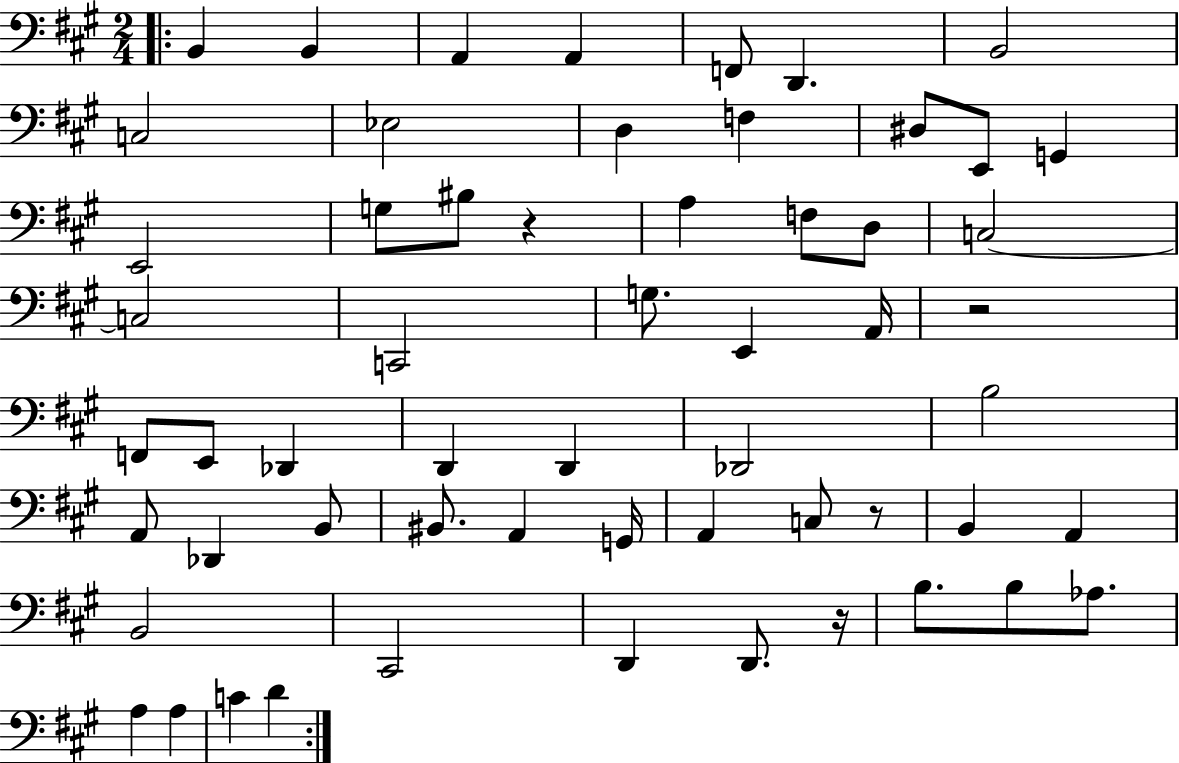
{
  \clef bass
  \numericTimeSignature
  \time 2/4
  \key a \major
  \repeat volta 2 { \bar ".|:" b,4 b,4 | a,4 a,4 | f,8 d,4. | b,2 | \break c2 | ees2 | d4 f4 | dis8 e,8 g,4 | \break e,2 | g8 bis8 r4 | a4 f8 d8 | c2~ | \break c2 | c,2 | g8. e,4 a,16 | r2 | \break f,8 e,8 des,4 | d,4 d,4 | des,2 | b2 | \break a,8 des,4 b,8 | bis,8. a,4 g,16 | a,4 c8 r8 | b,4 a,4 | \break b,2 | cis,2 | d,4 d,8. r16 | b8. b8 aes8. | \break a4 a4 | c'4 d'4 | }
}